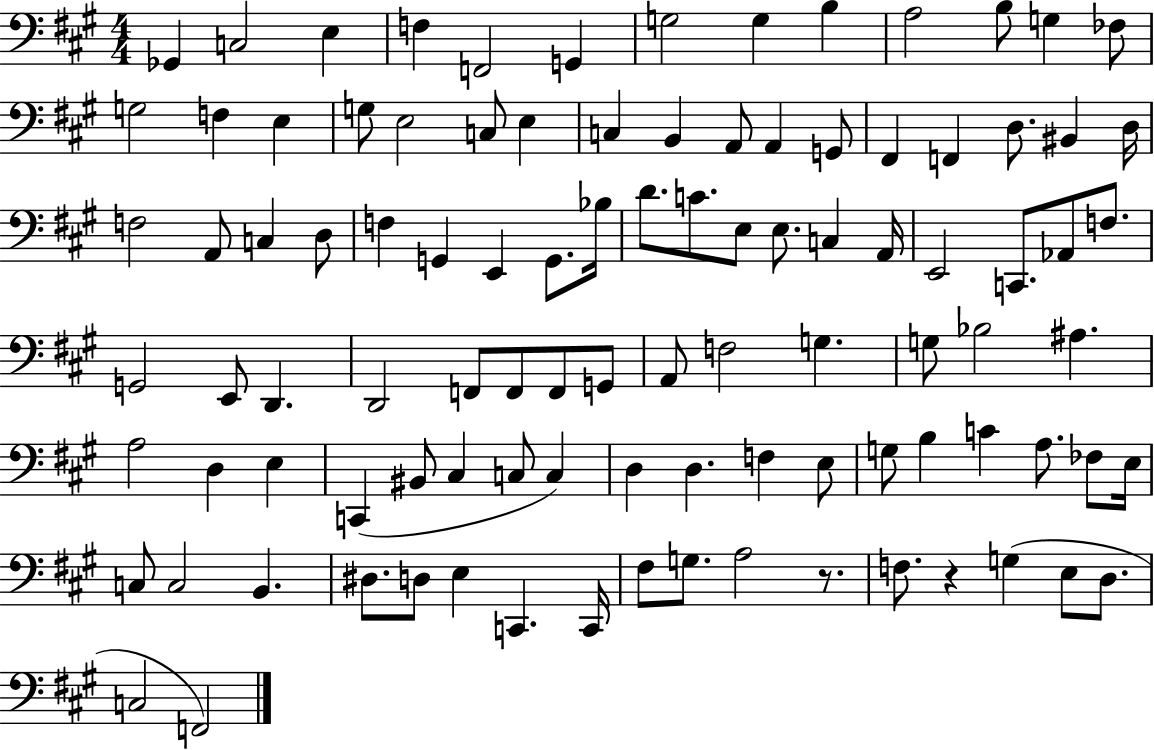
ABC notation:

X:1
T:
M:4/4
L:1/8
K:A clef=bass
_G,,2 =C,4 E,2 | =F,2 =F,,4 =G,,2 | =G,4 =G,2 B,2 | A,4 B, =G,2 _F, |
=G,4 =F,2 E,2 | =G, E,4 =C, E,2 | =C,2 B,,2 A,, A,,2 =G,, | F,,2 =F,,2 D,3/2 ^B,,2 D,/2 |
=F,4 A,, =C,2 D, | =F,2 =G,,2 E,,2 =G,,3/2 _B,/2 | D3/2 =C3/2 E, E,3/2 =C,2 A,,/2 | E,,4 =C,,3/2 _A,, =F,3/2 |
=G,,4 E,, D,,3 | D,,4 =F,, =F,, =F,, =G,, | A,, =F,4 =G,3 | =G, _B,4 ^A,3 |
A,4 D,2 E,2 | (=C,,2 ^B,, ^C,2 =C, =C,2) | D,2 D,3 =F,2 E, | =G, B,2 =C2 A,3/2 _F, E,/2 |
=C, =C,4 B,,3 | ^D,3/2 =D, E,2 =C,,3 =C,,/2 | F, =G,3/2 A,4 z3/2 | =F,3/2 z2 (=G,2 E, D,3/2 |
=C,4 =F,,4) |]